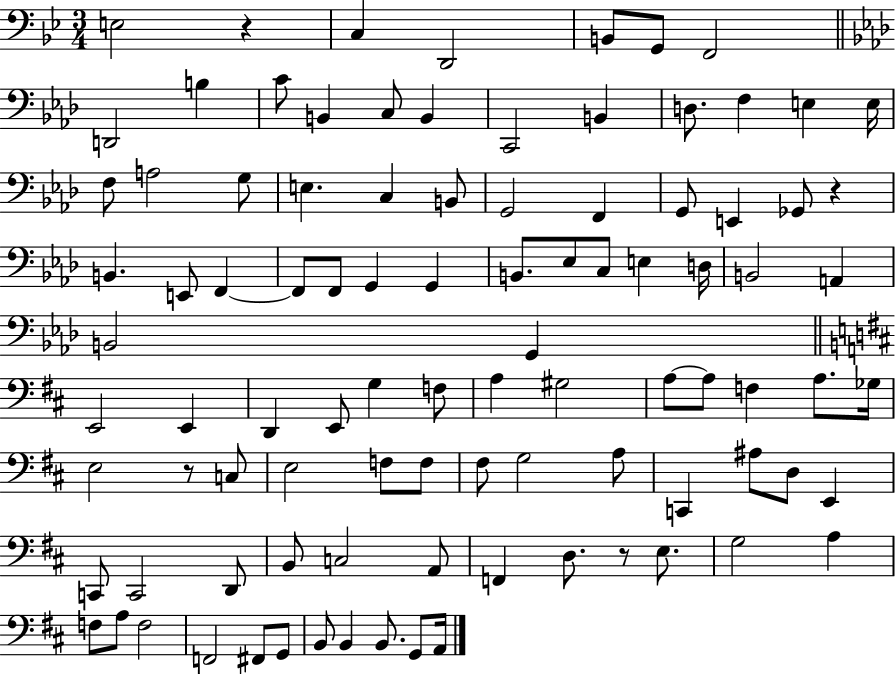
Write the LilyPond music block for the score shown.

{
  \clef bass
  \numericTimeSignature
  \time 3/4
  \key bes \major
  e2 r4 | c4 d,2 | b,8 g,8 f,2 | \bar "||" \break \key aes \major d,2 b4 | c'8 b,4 c8 b,4 | c,2 b,4 | d8. f4 e4 e16 | \break f8 a2 g8 | e4. c4 b,8 | g,2 f,4 | g,8 e,4 ges,8 r4 | \break b,4. e,8 f,4~ | f,8 f,8 g,4 g,4 | b,8. ees8 c8 e4 d16 | b,2 a,4 | \break b,2 g,4 | \bar "||" \break \key b \minor e,2 e,4 | d,4 e,8 g4 f8 | a4 gis2 | a8~ a8 f4 a8. ges16 | \break e2 r8 c8 | e2 f8 f8 | fis8 g2 a8 | c,4 ais8 d8 e,4 | \break c,8 c,2 d,8 | b,8 c2 a,8 | f,4 d8. r8 e8. | g2 a4 | \break f8 a8 f2 | f,2 fis,8 g,8 | b,8 b,4 b,8. g,8 a,16 | \bar "|."
}